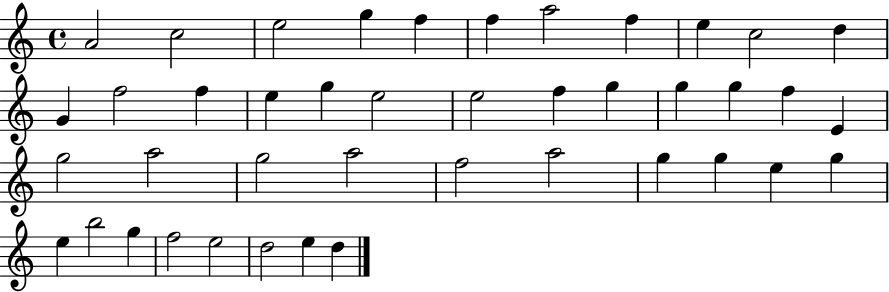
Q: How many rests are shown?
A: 0